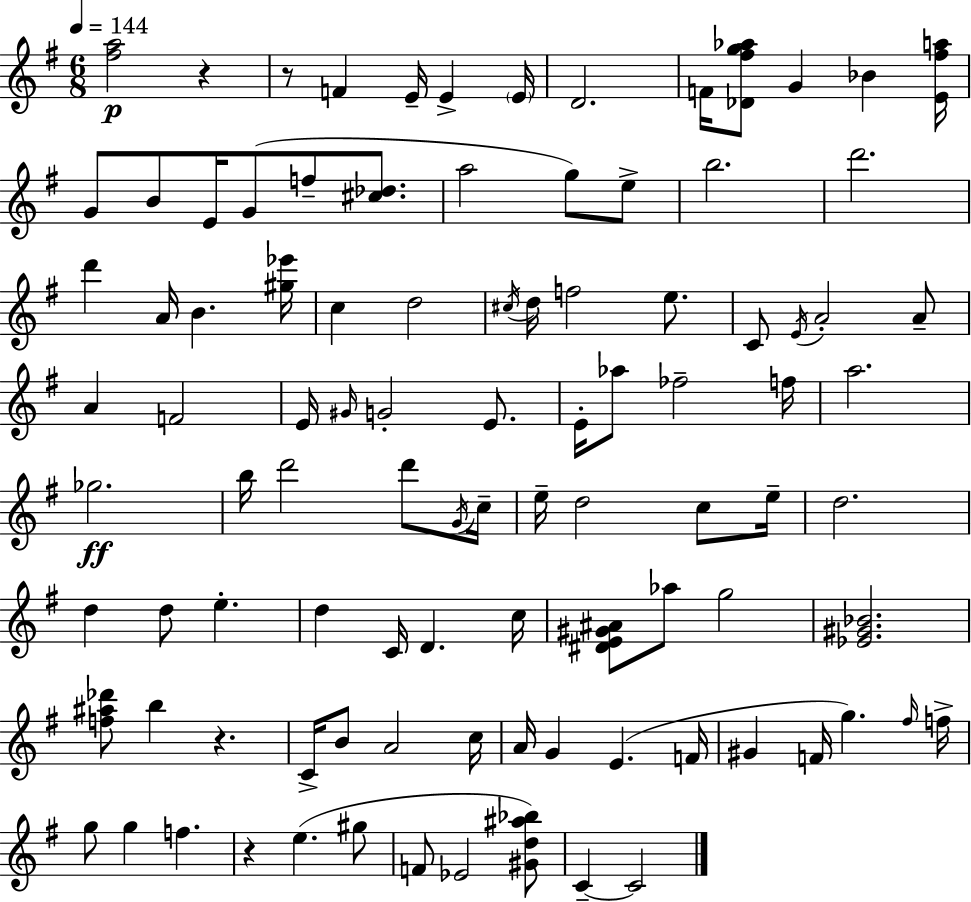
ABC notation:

X:1
T:
M:6/8
L:1/8
Q:1/4=144
K:Em
!p![fa]4 z2 | z =F2 !tenuto!E/2 !accent!E2 E/2 | D6 | =F/2 [_D^fg_a] G2 _B2 [E^f=a]/2 |
G B E/2 (G !tenuto!=f [^c_d]3/2 | a4 g) !accent!e | b6 | d'6 |
d'2 A/2 B3 [^g_e']/2 | c2 d4 | {/^c/2} d/2 =f4 e3/2 | C {/E/2} .A4 !tenuto!A |
A2 =F4 | E/2 {^G/2} .=G4 E3/2 | .E/2 _a !tenuto!_f4 =f/2 | a6 |
!ff!_g6 | b/2 d'4 d' {/G/2} !tenuto!c/2 | !tenuto!e/2 d4 c !tenuto!e/2 | d6 |
d2 d .e3 | d2 C/2 D3 c/2 | [^DE^G^A] _a =g4 | [_E^G_B]6 |
[=f^a_d'] b2 z3 | !accent!C/2 B A4 c/2 | A/2 G2 (E3 =F/2 | ^G2 =F/2 =g3) {^f/2} !accent!=f/2 |
g g2 =f3 | z2 (e3 ^g | =F _E4 [^Gd^a_b]) | !tenuto!C2- C4 |]